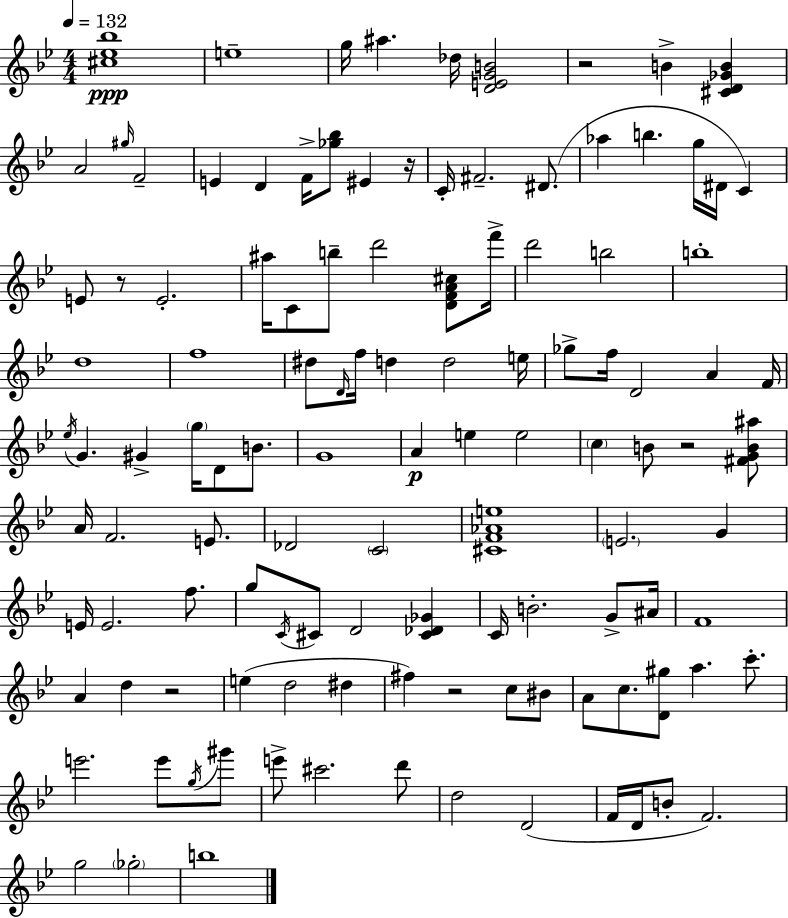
X:1
T:
M:4/4
L:1/8
Q:1/4=132
K:Gm
!ppp![^ceb]8 | !tenuto!=e8 | g/2 ^a3 _d/2 [=D=EG=B]4 | z4 !accent!=B2 [^CD_G=B]2 |
A4 {^g/2} !tenuto!F4 | =E2 D2 !accent!F/2 [_gb] ^E2 z/2 | .C/2 !tenuto!^F6 (^D3/2 | _a2 =b3 g/2 ^D/2 C2) |
=E z .=E6 | ^a/2 C !tenuto!=b d'4 [DF=A^c] !accent!f'/2 | d'4 =b4 | .=b8 |
d8 | f8 | ^d {=D/2} f/2 =d2 =d4 =e/2 | !accent!_g f/2 D4 A2 F/2 |
{/e/2} G3 !accent!^G2 =g/2 D =B3/2 | G8 | !p!A2 =e2 =e4 | c2 =B z4 [^FG=B^a] |
A/2 F6 =E3/2 | _D4 C4 | [^CF_A=e]8 | =E6 G2 |
=E/2 =E6 f3/2 | g {/C/2} ^C D4 [^C_D_G]2 | C/2 .=B6 !accent!G ^A/2 | F8 |
A2 d2 z4 | (=e2 d4 ^d2 | ^f2) z4 c ^B | A c3/2 [D^g] a3 .c'3/2 |
=e'6 =e' {/g/2} ^g' | !accent!=e' ^c'6 d' | d4 (D4 | F/2 D/2 .=B F6) |
g4 ._g4 | =b8 |]